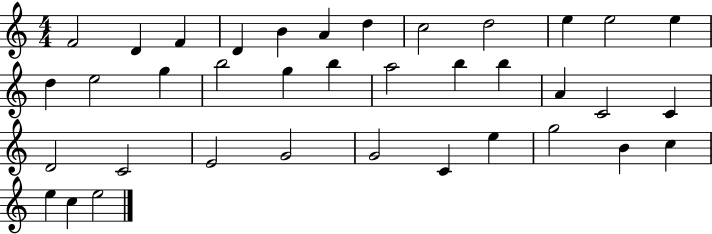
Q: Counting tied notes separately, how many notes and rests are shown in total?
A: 37